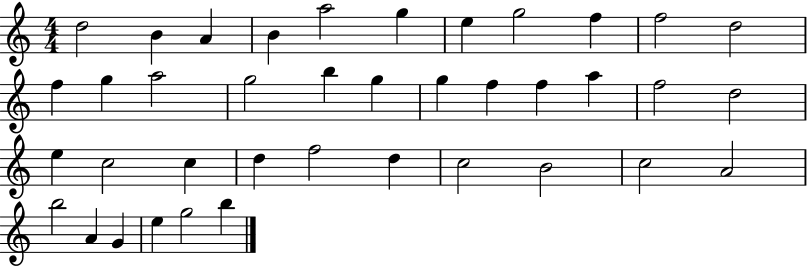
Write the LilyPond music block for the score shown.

{
  \clef treble
  \numericTimeSignature
  \time 4/4
  \key c \major
  d''2 b'4 a'4 | b'4 a''2 g''4 | e''4 g''2 f''4 | f''2 d''2 | \break f''4 g''4 a''2 | g''2 b''4 g''4 | g''4 f''4 f''4 a''4 | f''2 d''2 | \break e''4 c''2 c''4 | d''4 f''2 d''4 | c''2 b'2 | c''2 a'2 | \break b''2 a'4 g'4 | e''4 g''2 b''4 | \bar "|."
}